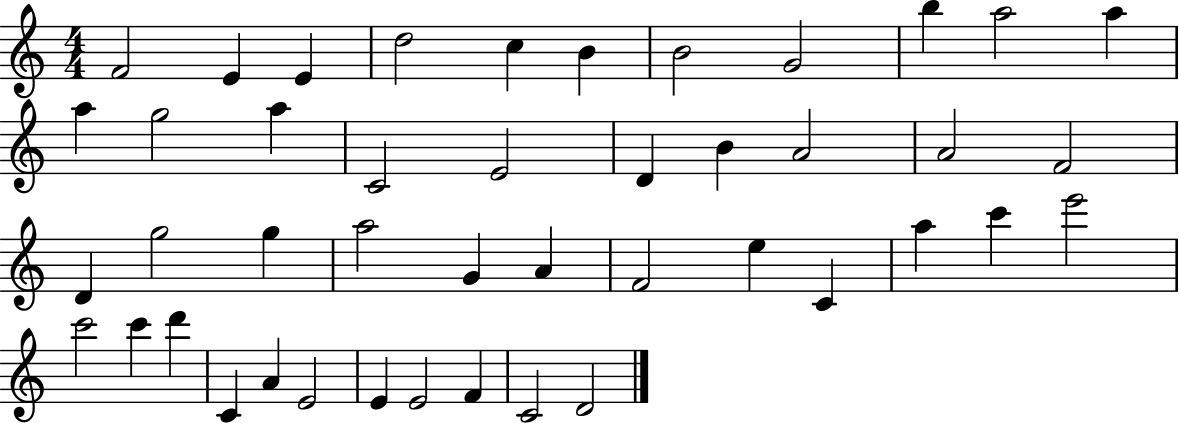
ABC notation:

X:1
T:
M:4/4
L:1/8
K:C
F4 E2 E2 | d4 c2 B2 | B4 G4 | b2 a4 a2 |
a2 g4 a2 | C4 E4 | D2 B2 A4 | A4 F4 |
D2 g4 g2 | a4 G2 A2 | F4 e2 C2 | a2 c'2 e'4 |
c'4 c'2 d'2 | C2 A2 E4 | E2 E4 F2 | C4 D4 |]